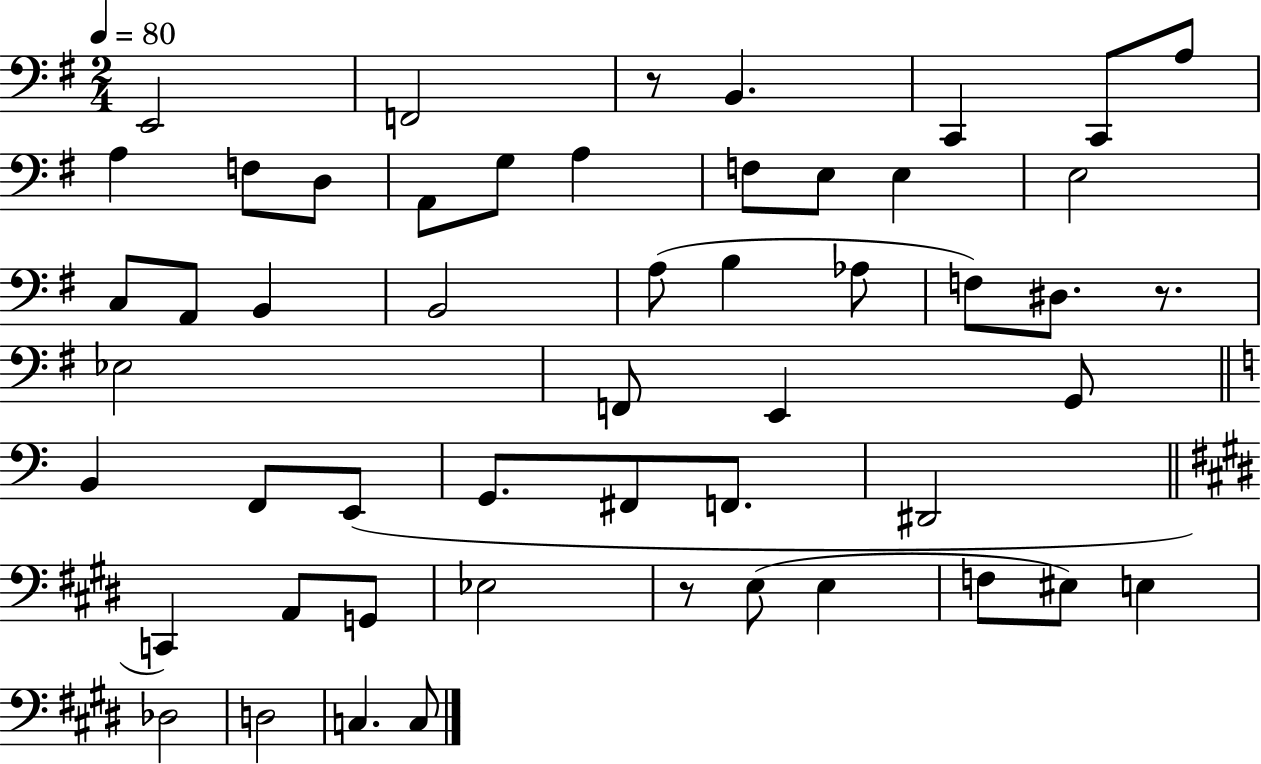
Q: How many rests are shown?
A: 3